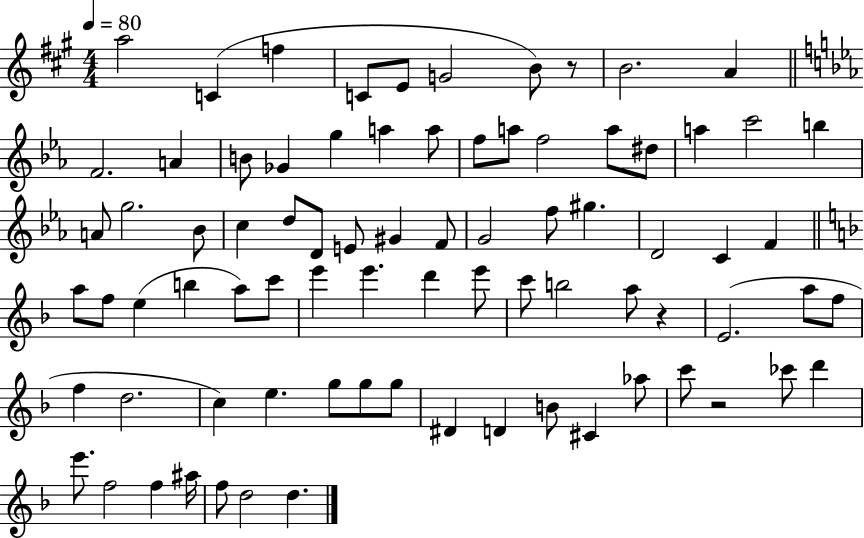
X:1
T:
M:4/4
L:1/8
Q:1/4=80
K:A
a4 (=C2 =f2 | =C E =G4 B) z | B6 A2 ||
K:Eb
F6 =A2 | =B _G2 =g2 =a2 =a | f =a f4 =a ^d | =a2 c'4 =b2 |
=A g6 B | c2 d D =E ^G2 F | G4 f ^g3 | D4 C2 F2 ||
K:F
a f (e2 =b2 a) c' | e'2 e'3 d'2 e' | c' =b4 a z2 | (E6 a f |
f2 d6 | c2) e3 g g g | ^D2 =D2 =B ^C2 _a | c' z4 _c' d'2 |
e'3/2 f4 f2 ^a/2 | f d4 d3 |]